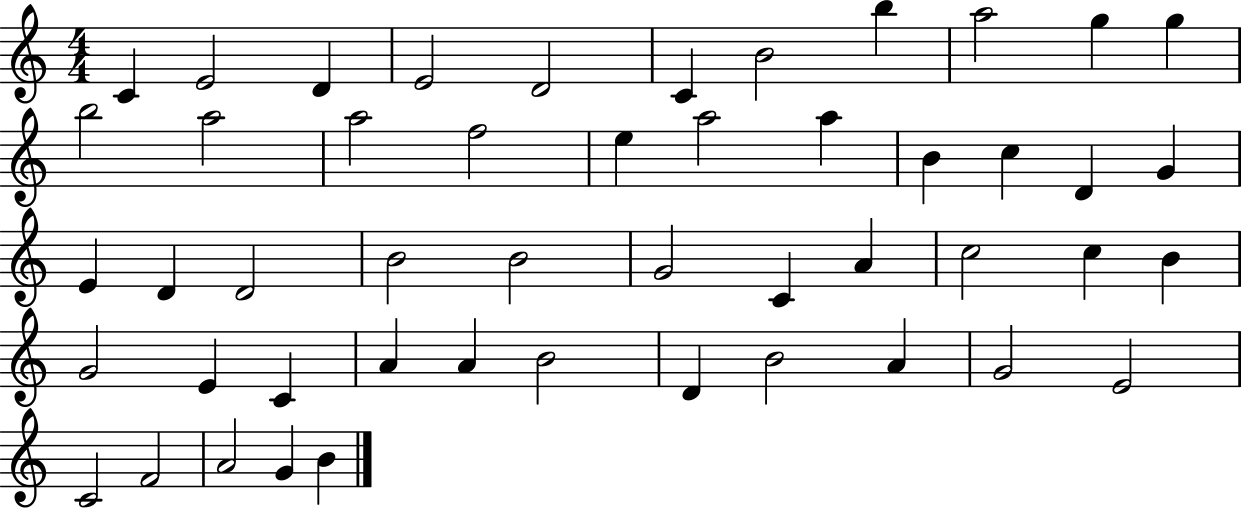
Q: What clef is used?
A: treble